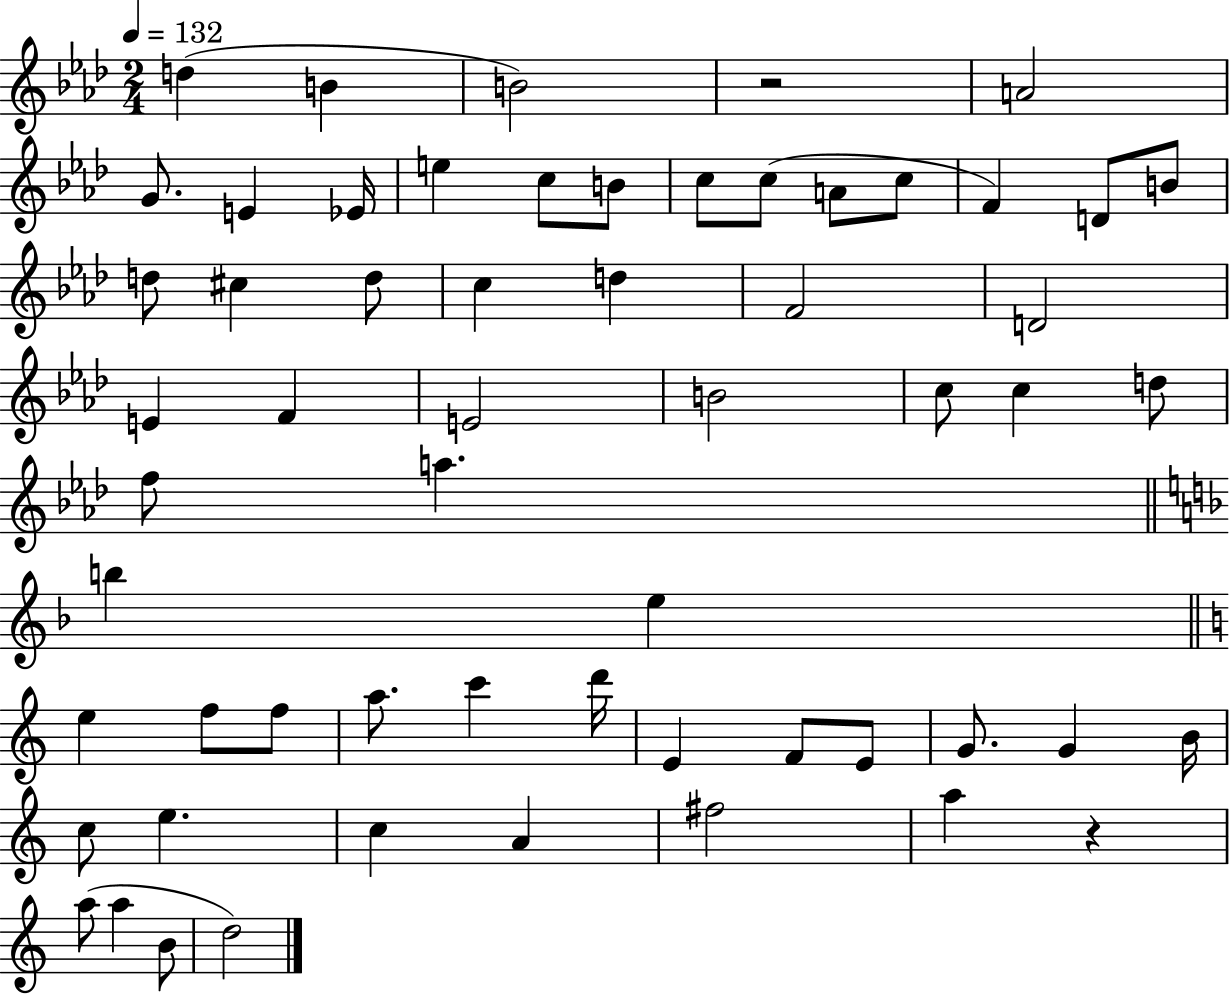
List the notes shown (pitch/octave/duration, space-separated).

D5/q B4/q B4/h R/h A4/h G4/e. E4/q Eb4/s E5/q C5/e B4/e C5/e C5/e A4/e C5/e F4/q D4/e B4/e D5/e C#5/q D5/e C5/q D5/q F4/h D4/h E4/q F4/q E4/h B4/h C5/e C5/q D5/e F5/e A5/q. B5/q E5/q E5/q F5/e F5/e A5/e. C6/q D6/s E4/q F4/e E4/e G4/e. G4/q B4/s C5/e E5/q. C5/q A4/q F#5/h A5/q R/q A5/e A5/q B4/e D5/h